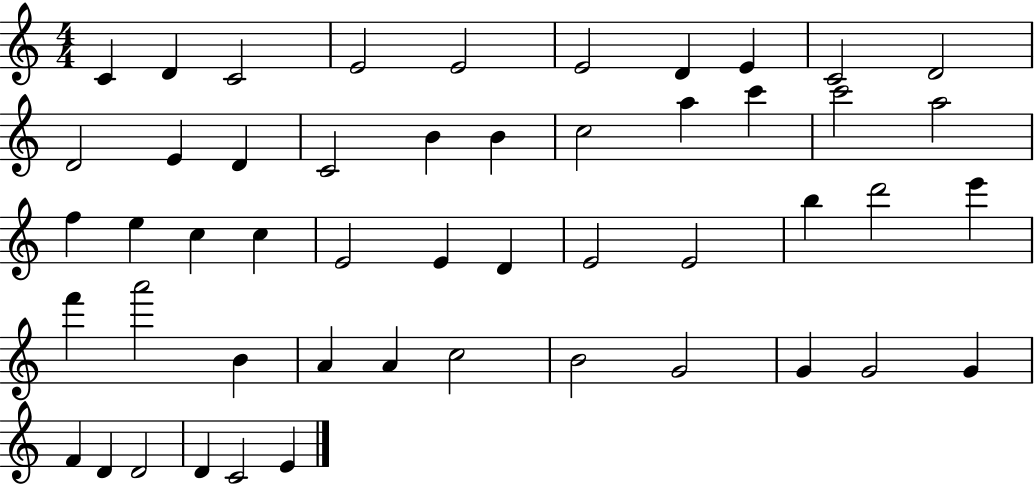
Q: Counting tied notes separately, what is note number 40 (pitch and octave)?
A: B4